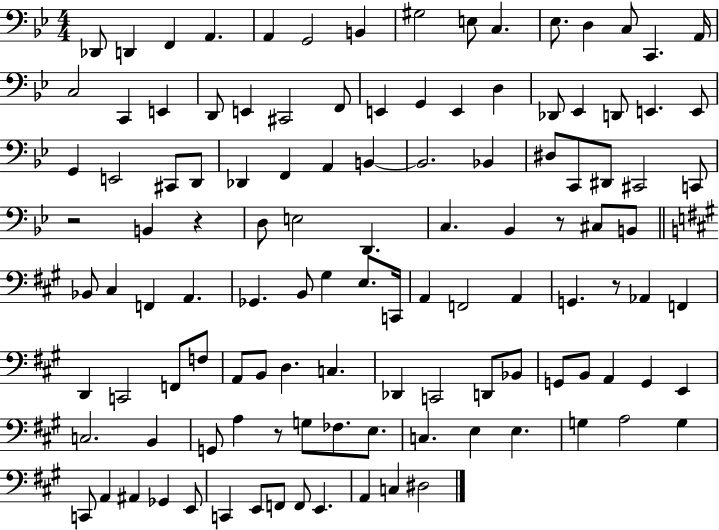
Db2/e D2/q F2/q A2/q. A2/q G2/h B2/q G#3/h E3/e C3/q. Eb3/e. D3/q C3/e C2/q. A2/s C3/h C2/q E2/q D2/e E2/q C#2/h F2/e E2/q G2/q E2/q D3/q Db2/e Eb2/q D2/e E2/q. E2/e G2/q E2/h C#2/e D2/e Db2/q F2/q A2/q B2/q B2/h. Bb2/q D#3/e C2/e D#2/e C#2/h C2/e R/h B2/q R/q D3/e E3/h D2/q. C3/q. Bb2/q R/e C#3/e B2/e Bb2/e C#3/q F2/q A2/q. Gb2/q. B2/e G#3/q E3/e. C2/s A2/q F2/h A2/q G2/q. R/e Ab2/q F2/q D2/q C2/h F2/e F3/e A2/e B2/e D3/q. C3/q. Db2/q C2/h D2/e Bb2/e G2/e B2/e A2/q G2/q E2/q C3/h. B2/q G2/e A3/q R/e G3/e Fb3/e. E3/e. C3/q. E3/q E3/q. G3/q A3/h G3/q C2/e A2/q A#2/q Gb2/q E2/e C2/q E2/e F2/e F2/e E2/q. A2/q C3/q D#3/h